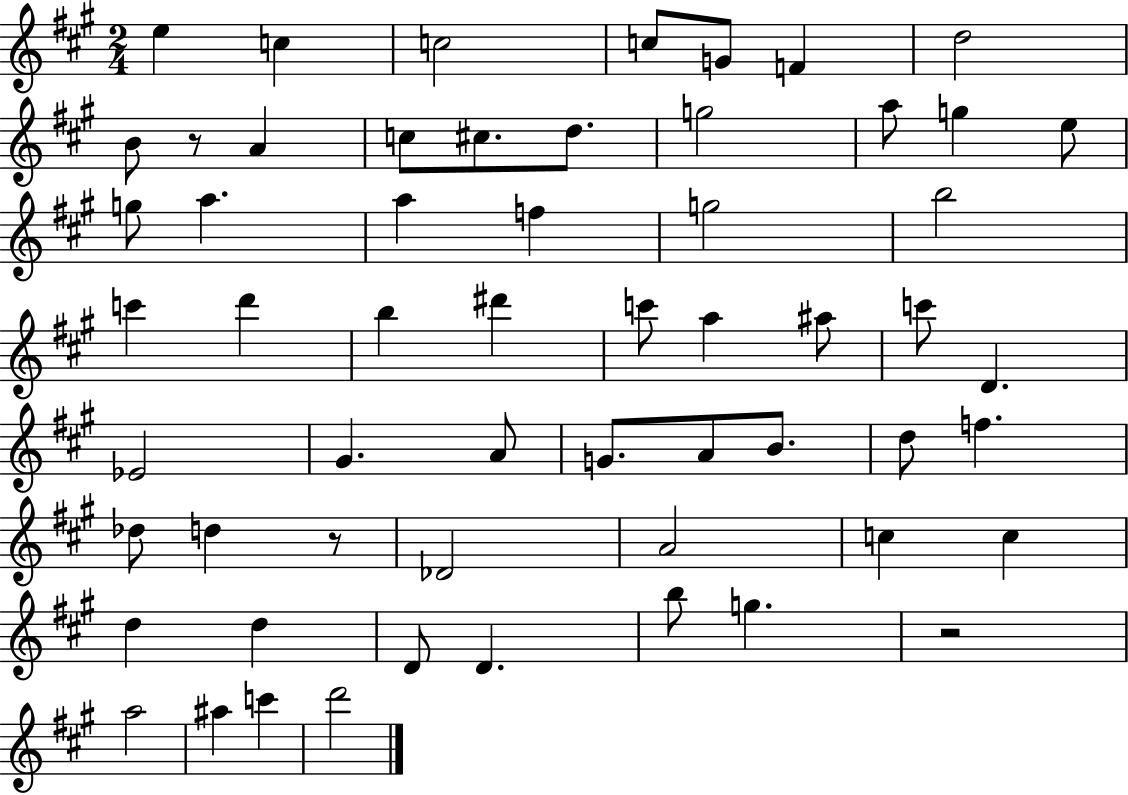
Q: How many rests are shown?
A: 3